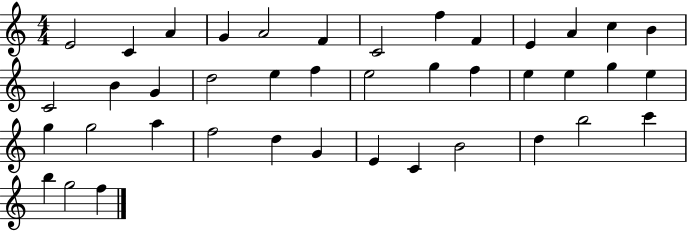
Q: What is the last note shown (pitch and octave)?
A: F5